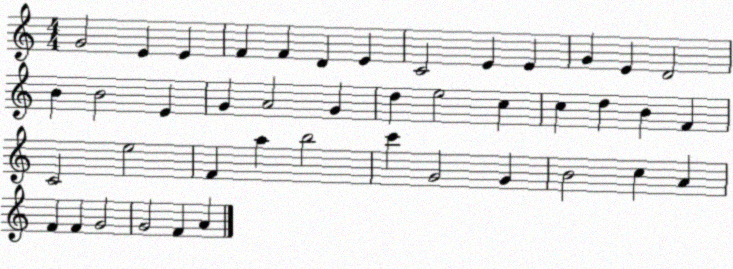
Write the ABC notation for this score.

X:1
T:
M:4/4
L:1/8
K:C
G4 E2 E2 | F2 F2 D2 E2 | C4 E2 E2 | G2 E2 D4 |
B2 B4 E2 | G2 A4 G2 | d2 e4 c2 | c2 d2 B2 F2 |
C4 e4 | F2 a2 b4 | c'2 G4 G2 | B4 c2 A2 |
F2 F2 G4 | G4 F2 A2 |]